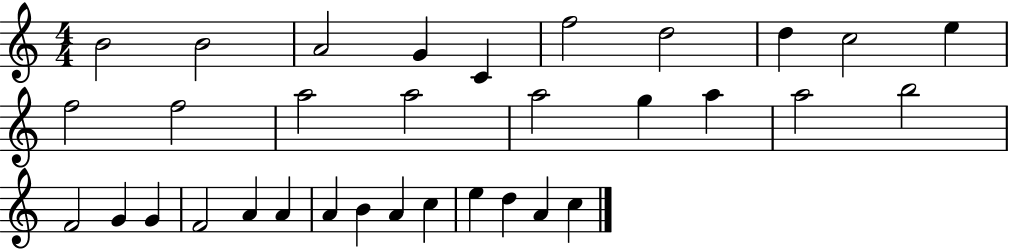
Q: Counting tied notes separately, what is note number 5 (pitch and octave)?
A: C4